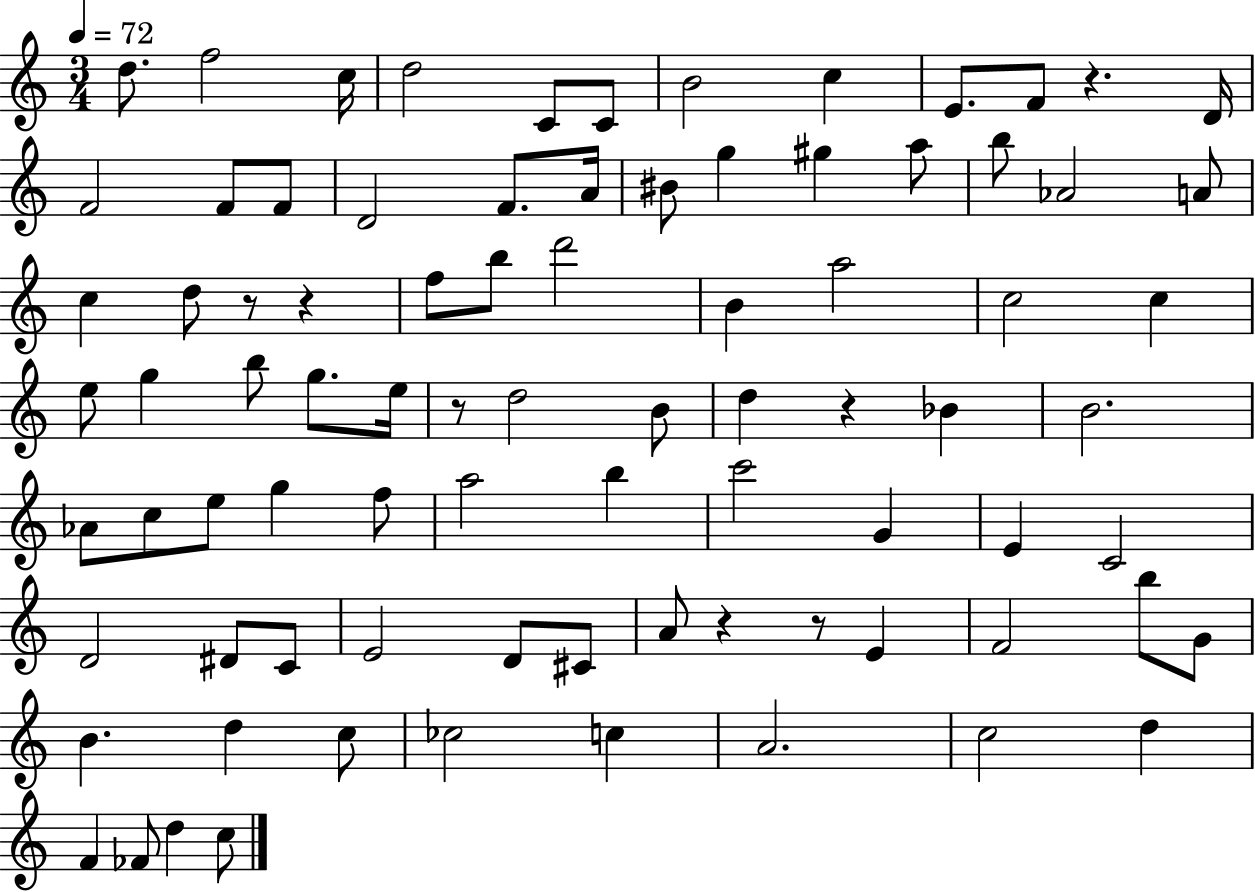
{
  \clef treble
  \numericTimeSignature
  \time 3/4
  \key c \major
  \tempo 4 = 72
  d''8. f''2 c''16 | d''2 c'8 c'8 | b'2 c''4 | e'8. f'8 r4. d'16 | \break f'2 f'8 f'8 | d'2 f'8. a'16 | bis'8 g''4 gis''4 a''8 | b''8 aes'2 a'8 | \break c''4 d''8 r8 r4 | f''8 b''8 d'''2 | b'4 a''2 | c''2 c''4 | \break e''8 g''4 b''8 g''8. e''16 | r8 d''2 b'8 | d''4 r4 bes'4 | b'2. | \break aes'8 c''8 e''8 g''4 f''8 | a''2 b''4 | c'''2 g'4 | e'4 c'2 | \break d'2 dis'8 c'8 | e'2 d'8 cis'8 | a'8 r4 r8 e'4 | f'2 b''8 g'8 | \break b'4. d''4 c''8 | ces''2 c''4 | a'2. | c''2 d''4 | \break f'4 fes'8 d''4 c''8 | \bar "|."
}